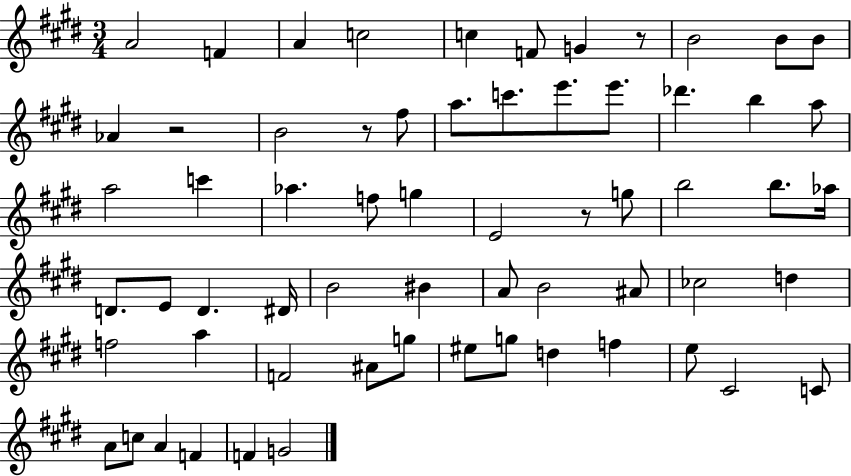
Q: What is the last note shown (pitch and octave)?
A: G4